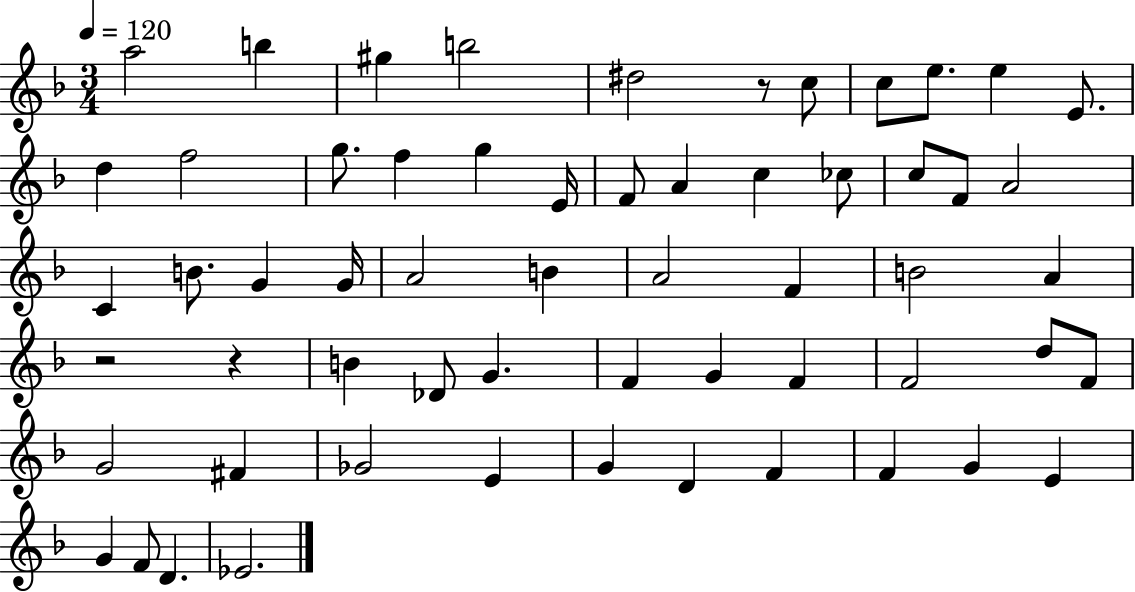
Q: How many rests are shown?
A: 3